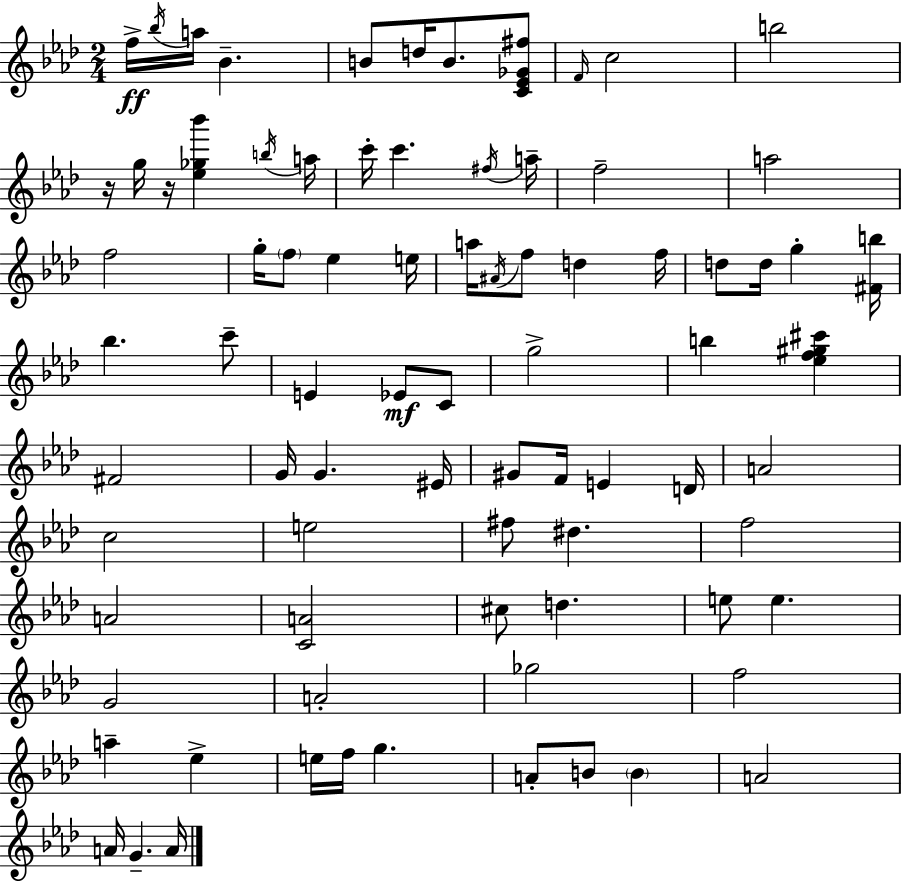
{
  \clef treble
  \numericTimeSignature
  \time 2/4
  \key f \minor
  f''16->\ff \acciaccatura { bes''16 } a''16 bes'4.-- | b'8 d''16 b'8. <c' ees' ges' fis''>8 | \grace { f'16 } c''2 | b''2 | \break r16 g''16 r16 <ees'' ges'' bes'''>4 \acciaccatura { b''16 } a''16 | c'''16-. c'''4. \acciaccatura { fis''16 } a''16-- | f''2-- | a''2 | \break f''2 | g''16-. \parenthesize f''8 ees''4 e''16 | a''16 \acciaccatura { ais'16 } f''8 d''4 f''16 | d''8 d''16 g''4-. <fis' b''>16 | \break bes''4. c'''8-- | e'4 ees'8\mf c'8 | g''2-> | b''4 <ees'' f'' gis'' cis'''>4 | \break fis'2 | g'16 g'4. eis'16 | gis'8 f'16 e'4 d'16 | a'2 | \break c''2 | e''2 | fis''8 dis''4. | f''2 | \break a'2 | <c' a'>2 | cis''8 d''4. | e''8 e''4. | \break g'2 | a'2-. | ges''2 | f''2 | \break a''4-- ees''4-> | e''16 f''16 g''4. | a'8-. b'8 \parenthesize b'4 | a'2 | \break a'16 g'4.-- a'16 | \bar "|."
}